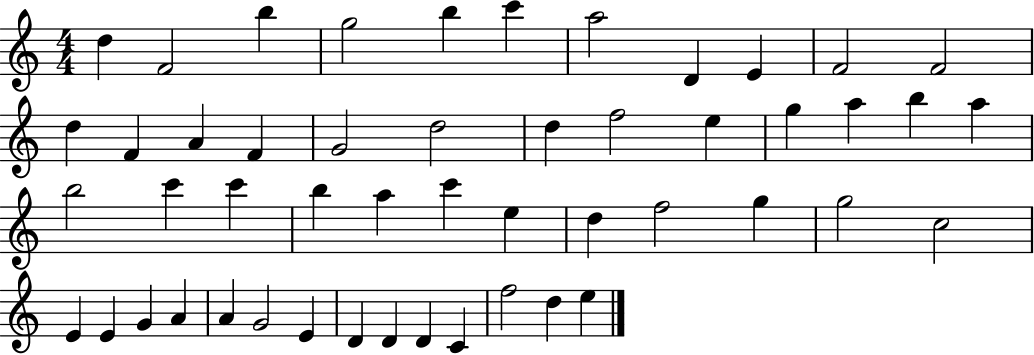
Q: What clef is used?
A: treble